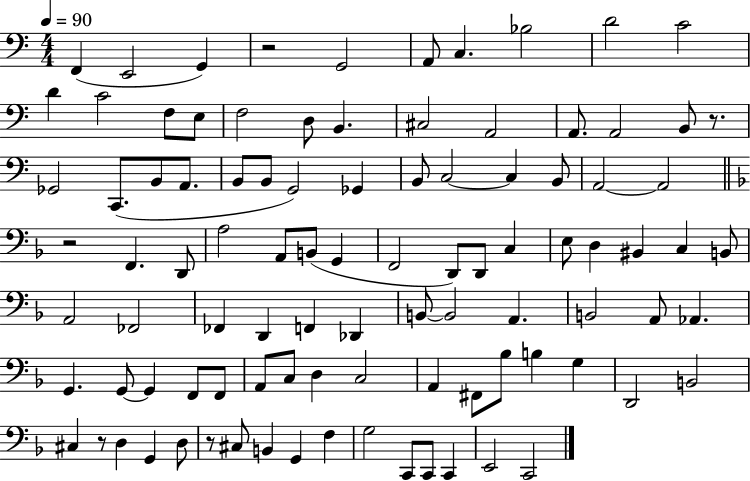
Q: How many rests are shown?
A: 5